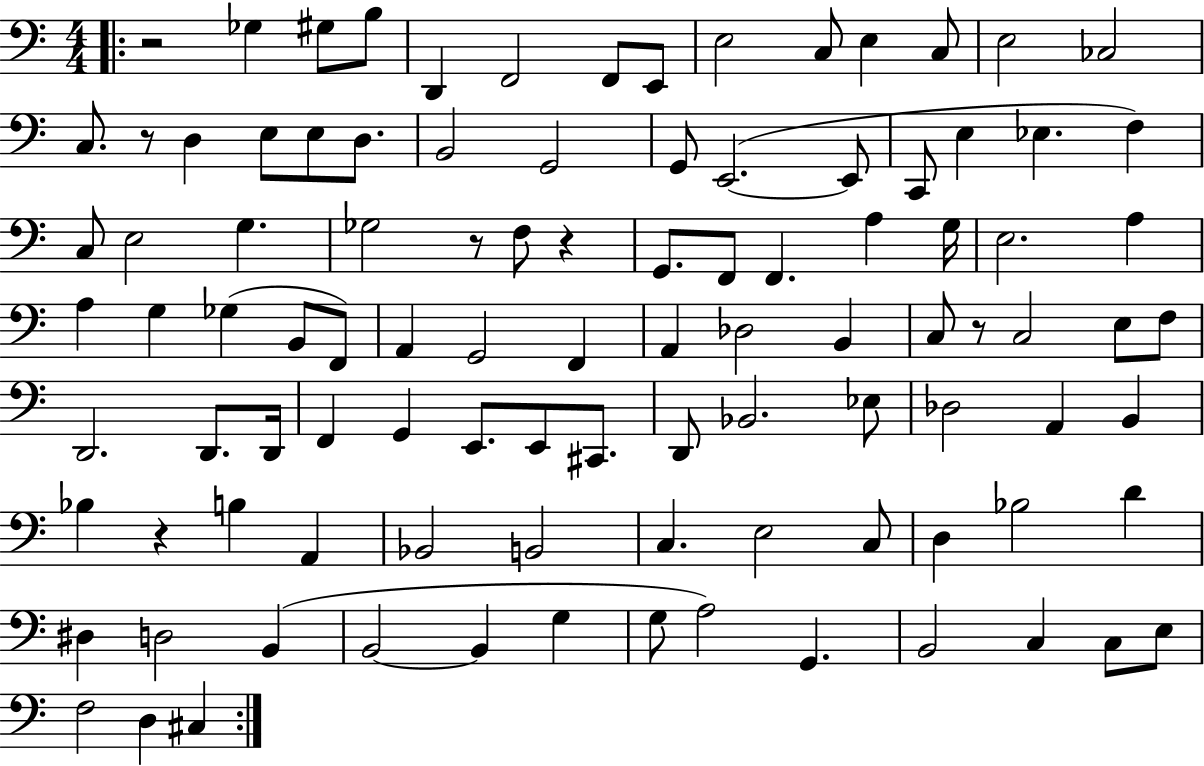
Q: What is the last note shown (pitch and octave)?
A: C#3